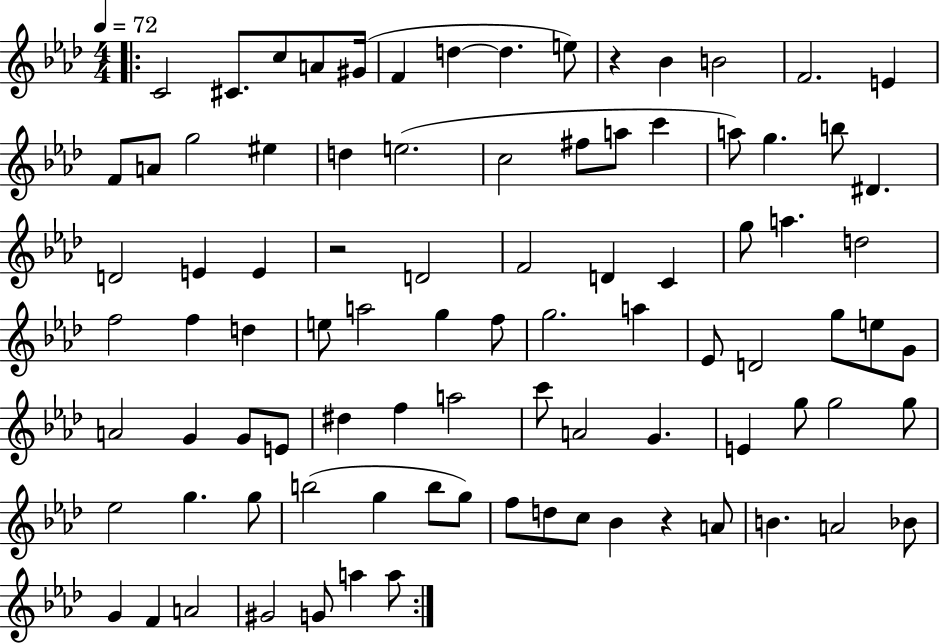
C4/h C#4/e. C5/e A4/e G#4/s F4/q D5/q D5/q. E5/e R/q Bb4/q B4/h F4/h. E4/q F4/e A4/e G5/h E#5/q D5/q E5/h. C5/h F#5/e A5/e C6/q A5/e G5/q. B5/e D#4/q. D4/h E4/q E4/q R/h D4/h F4/h D4/q C4/q G5/e A5/q. D5/h F5/h F5/q D5/q E5/e A5/h G5/q F5/e G5/h. A5/q Eb4/e D4/h G5/e E5/e G4/e A4/h G4/q G4/e E4/e D#5/q F5/q A5/h C6/e A4/h G4/q. E4/q G5/e G5/h G5/e Eb5/h G5/q. G5/e B5/h G5/q B5/e G5/e F5/e D5/e C5/e Bb4/q R/q A4/e B4/q. A4/h Bb4/e G4/q F4/q A4/h G#4/h G4/e A5/q A5/e